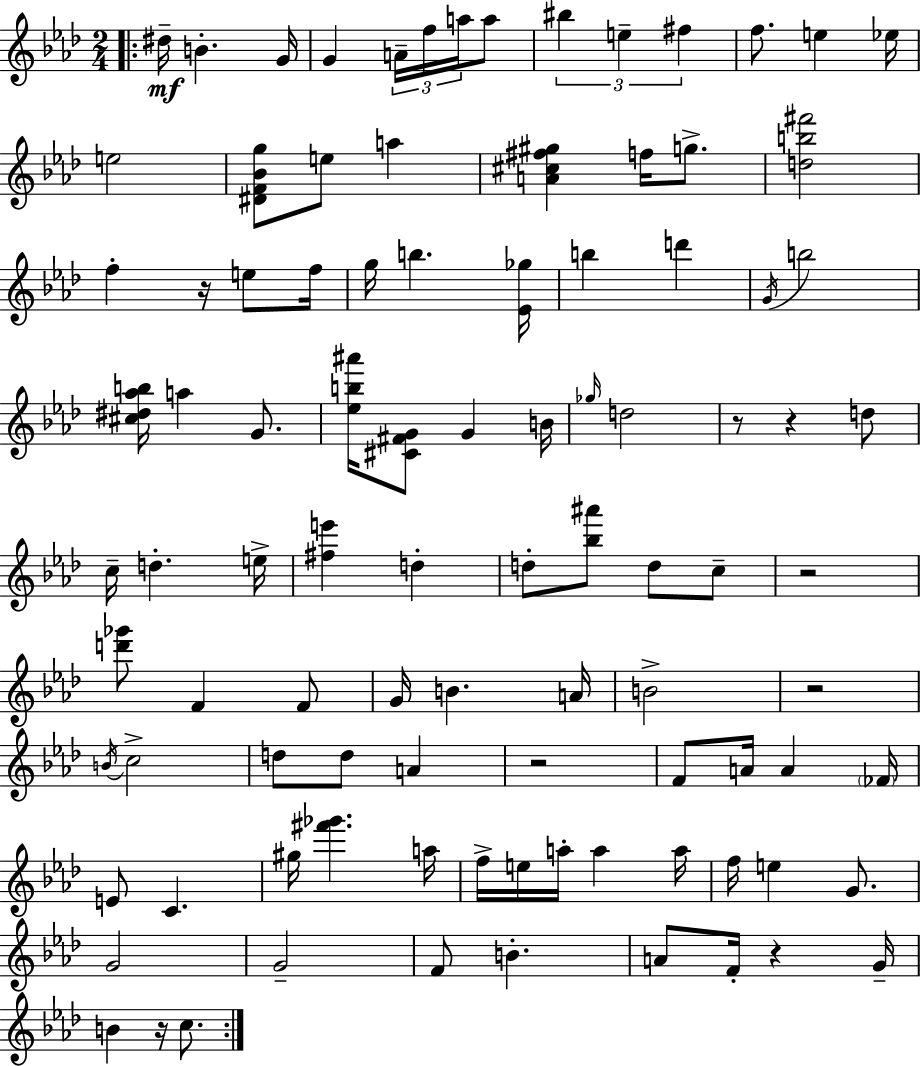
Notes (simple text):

D#5/s B4/q. G4/s G4/q 3(A4/s F5/s A5/s) A5/e 3(B#5/q E5/q F#5/q) F5/e. E5/q Eb5/s E5/h [D#4,F4,Bb4,G5]/e E5/e A5/q [A4,C#5,F#5,G#5]/q F5/s G5/e. [D5,B5,F#6]/h F5/q R/s E5/e F5/s G5/s B5/q. [Eb4,Gb5]/s B5/q D6/q {G4/s} B5/h [C#5,D#5,Ab5,B5]/s A5/q G4/e. [Eb5,B5,A#6]/s [C#4,F#4,G4]/e G4/q B4/s {Gb5/s} D5/h R/e R/q D5/e C5/s D5/q. E5/s [F#5,E6]/q D5/q D5/e [Bb5,A#6]/e D5/e C5/e R/h [D6,Gb6]/e F4/q F4/e G4/s B4/q. A4/s B4/h R/h {B4/s} C5/h D5/e D5/e A4/q R/h F4/e A4/s A4/q Fb4/s E4/e C4/q. G#5/s [F#6,Gb6]/q. A5/s F5/s E5/s A5/s A5/q A5/s F5/s E5/q G4/e. G4/h G4/h F4/e B4/q. A4/e F4/s R/q G4/s B4/q R/s C5/e.